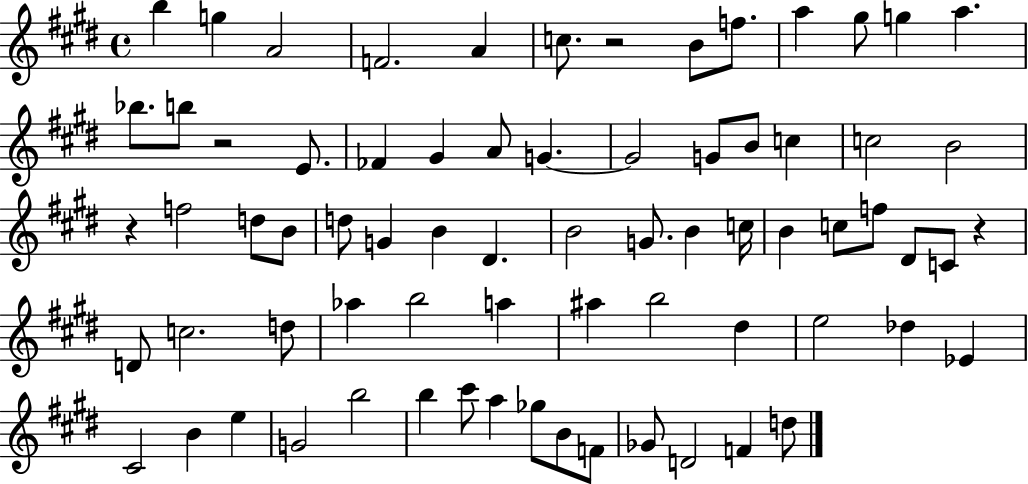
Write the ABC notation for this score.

X:1
T:
M:C
L:1/8
K:E
b2 =g2 A4 | =F6 A2 | =c3/2 z4 B =f3/2 | a2 g =g2 a3 |
_b3/2 =b z4 E3/2 | _F2 G2 A =G3- | =G4 =G B =c2 | =c4 B4 |
z2 =f4 =d B | =d =G2 B2 ^D3 | B4 =G3/2 B2 =c/2 | B2 =c =f D =C z2 |
=D =c6 =d | _a2 b4 =a2 | ^a2 b4 d2 | e4 _d2 _E2 |
C4 B2 e2 | =G4 b4 | b2 c' a2 _g B =F | _G =D4 =F2 =d |]